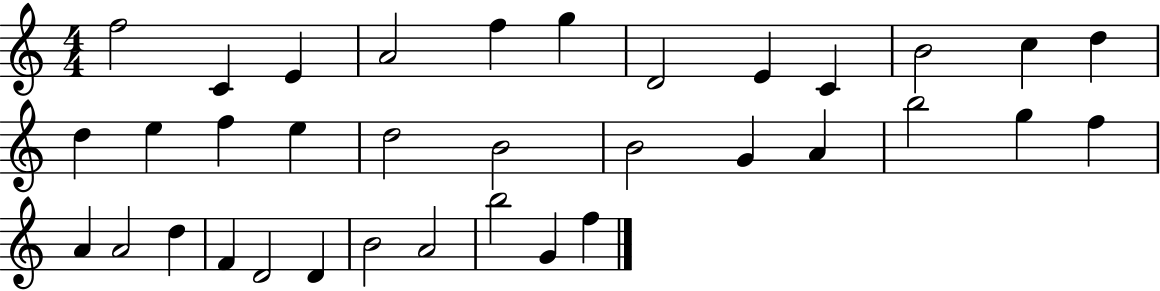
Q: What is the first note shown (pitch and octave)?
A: F5